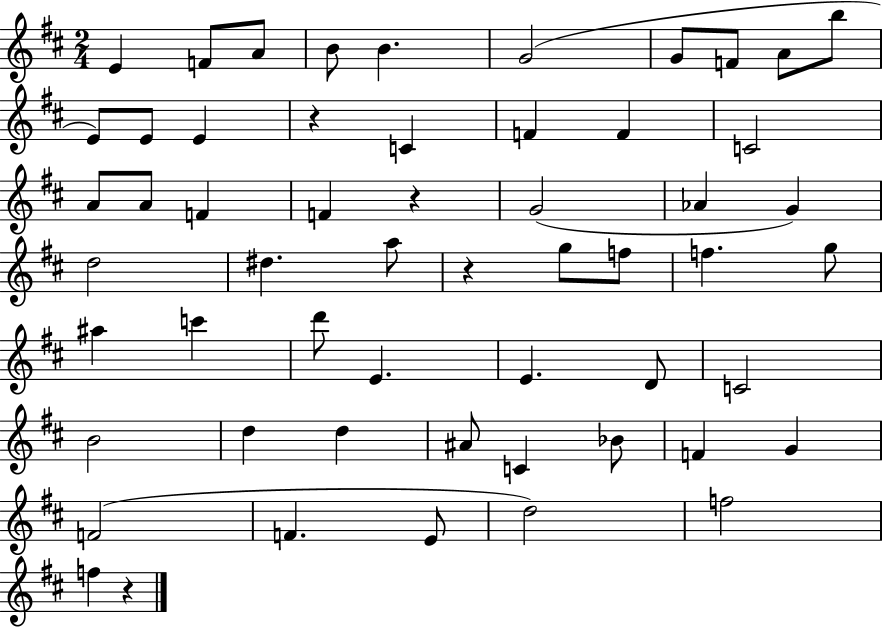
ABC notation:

X:1
T:
M:2/4
L:1/8
K:D
E2 =F A | B B3 | (G4 | G =F A b |
E) E E2 | z2 =C2 | =F2 =F2 | =C4 |
A A =F2 | =F2 z2 | (G4 | _A2 G2) |
d4 | ^d3 a | z2 g =f | =f3 g |
^a2 =c'2 | d' E3 | E3 D | =C4 |
B4 | d2 d2 | ^A =C2 _B | =F2 G2 |
(=F4 | =F3 E | d4) | =f4 |
=f2 z2 |]